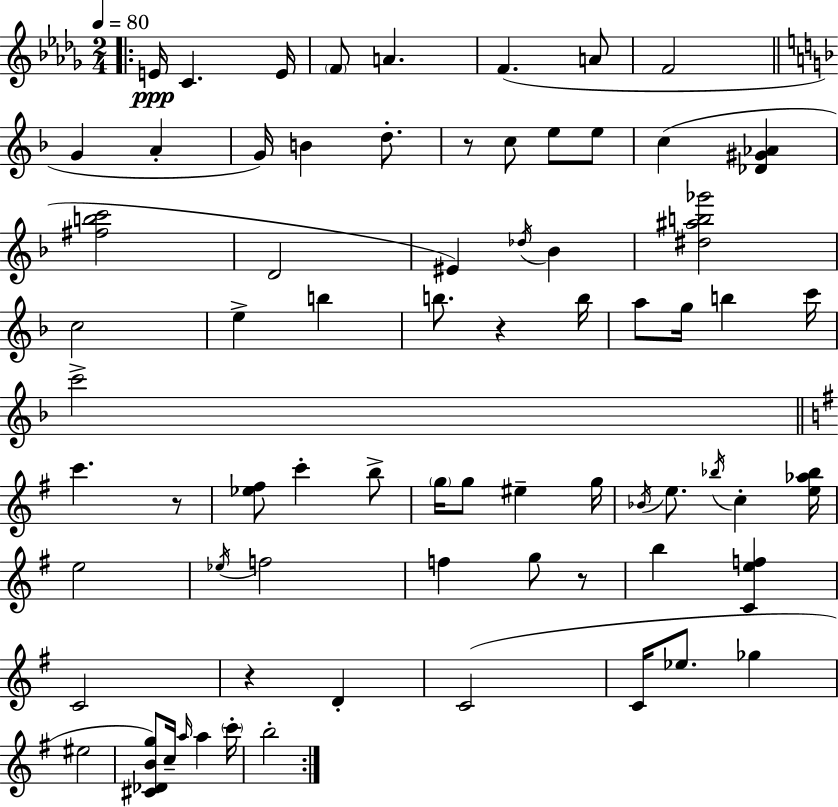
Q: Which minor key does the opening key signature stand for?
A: Bb minor